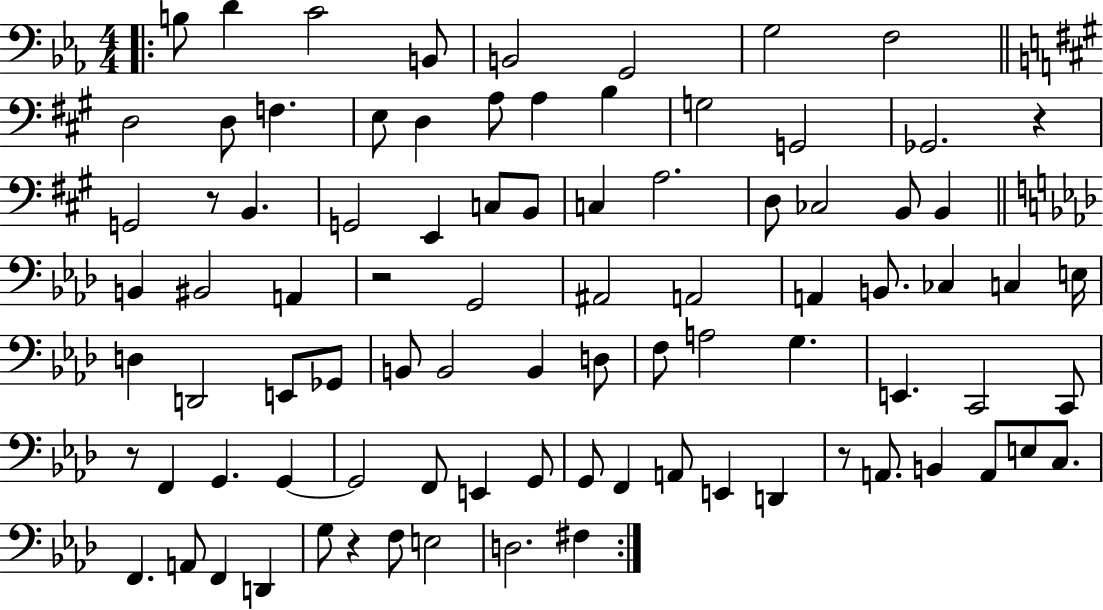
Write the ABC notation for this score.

X:1
T:
M:4/4
L:1/8
K:Eb clef=bass
|: =B, D2 C4 =B,, | =B,,4 G,,4 | G,4 F,4 ||
K:A clef=bass
D,4 D, =F,3 | E, D,2 A, A,2 B,2 | =G,4 =G,,4 | _G,,6 z2 |
=G,,4 z B,,3 | =G,,4 E,,2 =C, B,, | =C,2 A,6 | D, _C,4 B,, B,,2 ||
K:Ab clef=bass
=B,,2 ^B,,4 =A,,2 | z4 G,,4 | ^A,,4 =A,,4 | =A,,2 =B,,3/2 _C,2 =C,2 =E,/2 |
=D,2 =D,,4 =E,, _G,, | =B,, =B,,4 =B,,2 =D, | F, =A,4 G,3 | =E,,3 C,,4 C,, |
z F,,2 G,,3 G,,2- | G,,4 F,, =E,,2 G,, | G,, F,,2 =A,, =E,,2 =D,,2 | z =A,,3/2 =B,,2 =A,, =E, C,3/2 |
F,,3 =A,, F,,2 =D,,2 | G, z2 F, =E,4 | =D,6 ^F,2 :|